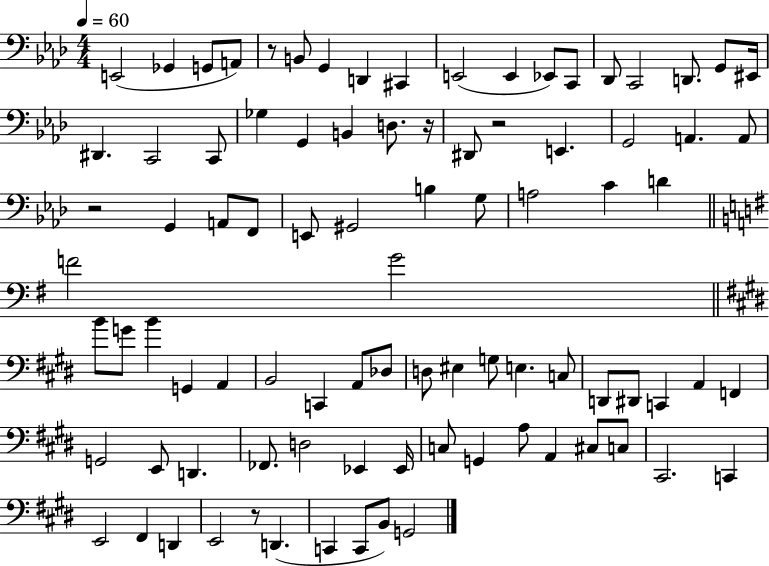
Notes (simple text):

E2/h Gb2/q G2/e A2/e R/e B2/e G2/q D2/q C#2/q E2/h E2/q Eb2/e C2/e Db2/e C2/h D2/e. G2/e E#2/s D#2/q. C2/h C2/e Gb3/q G2/q B2/q D3/e. R/s D#2/e R/h E2/q. G2/h A2/q. A2/e R/h G2/q A2/e F2/e E2/e G#2/h B3/q G3/e A3/h C4/q D4/q F4/h G4/h B4/e G4/e B4/q G2/q A2/q B2/h C2/q A2/e Db3/e D3/e E#3/q G3/e E3/q. C3/e D2/e D#2/e C2/q A2/q F2/q G2/h E2/e D2/q. Fb2/e. D3/h Eb2/q Eb2/s C3/e G2/q A3/e A2/q C#3/e C3/e C#2/h. C2/q E2/h F#2/q D2/q E2/h R/e D2/q. C2/q C2/e B2/e G2/h